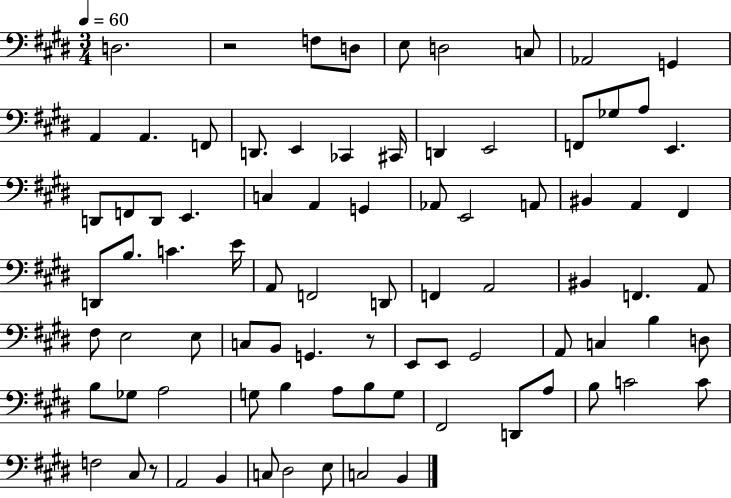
X:1
T:
M:3/4
L:1/8
Q:1/4=60
K:E clef=bass
=D,6 | z4 =F, =D, | E, =D,4 =C, | _A,,4 =G,,2 |
A,,2 A,,3 =F,, | =D,,3/2 E,,2 _C,,2 ^C,,/2 | =D,,2 E,,4 | =F,, _G, A, E,,3 |
=D,, =F,, =D,, E,,3 | =C,2 A,,2 =G,,2 | _A,, E,,4 =A,, | ^B,,2 A,,2 F,,2 |
=D,, B,3/2 =C3 E/2 | A,, =F,,4 =D,, | =F,,2 A,,4 | ^B,,2 =F,,3 A,, |
F, E,4 E, | =C, B,, =G,,3 z | E,, E,, G,,4 | A,, =C,2 B,2 =D, |
B, _G, A,4 | =G, B,2 A, B, =G, | F,,4 =D,, A, | B, =C4 =C |
=F,4 C, z | A,,4 B,,2 | =C, D,4 E, | =C,4 B,,2 |]